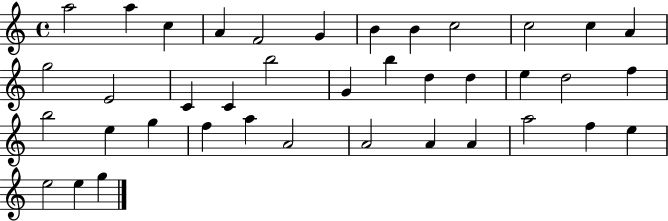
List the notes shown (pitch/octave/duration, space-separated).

A5/h A5/q C5/q A4/q F4/h G4/q B4/q B4/q C5/h C5/h C5/q A4/q G5/h E4/h C4/q C4/q B5/h G4/q B5/q D5/q D5/q E5/q D5/h F5/q B5/h E5/q G5/q F5/q A5/q A4/h A4/h A4/q A4/q A5/h F5/q E5/q E5/h E5/q G5/q